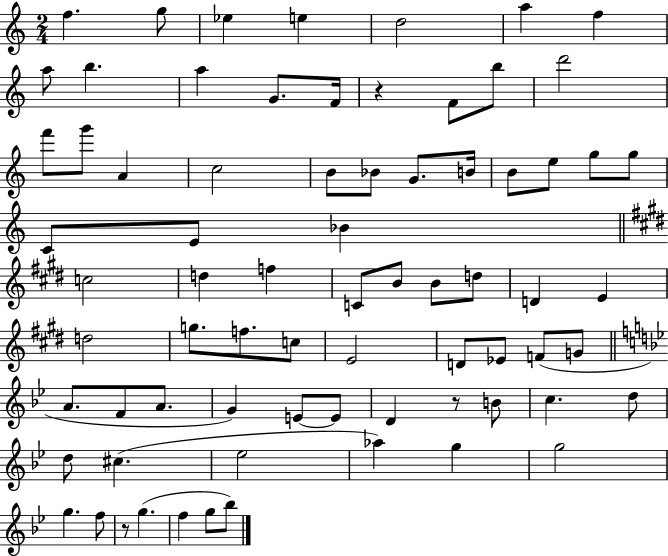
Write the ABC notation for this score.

X:1
T:
M:2/4
L:1/8
K:C
f3 g | _e2 =e2 | d4 | a2 f2 |
a b3 | a2 G3/2 F/2 | z2 F b | d'4 |
f' g' A2 | c4 | B _B G3/2 =B/2 | B e g g |
C E _B2 ||
K:E
=c4 | =d2 =f2 | =C B B =d | =D2 E2 |
=d4 | =g3/2 =f3/2 =c | E4 | =D _E (=F =G ||
K:Bb
A3/2 F A3/2 | G2) =E- =E | D2 z =B | c3 d |
d (^c3 | e4 | _a2) g2 | g4 |
g3 f | z (g3 | f2 g b) |]